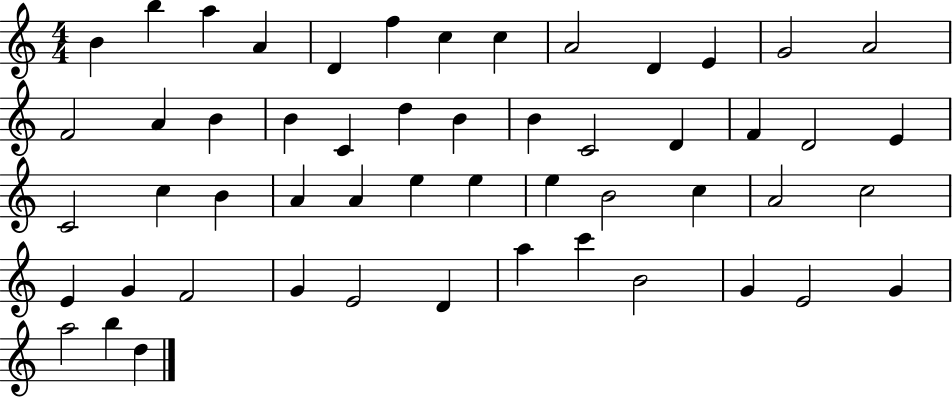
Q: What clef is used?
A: treble